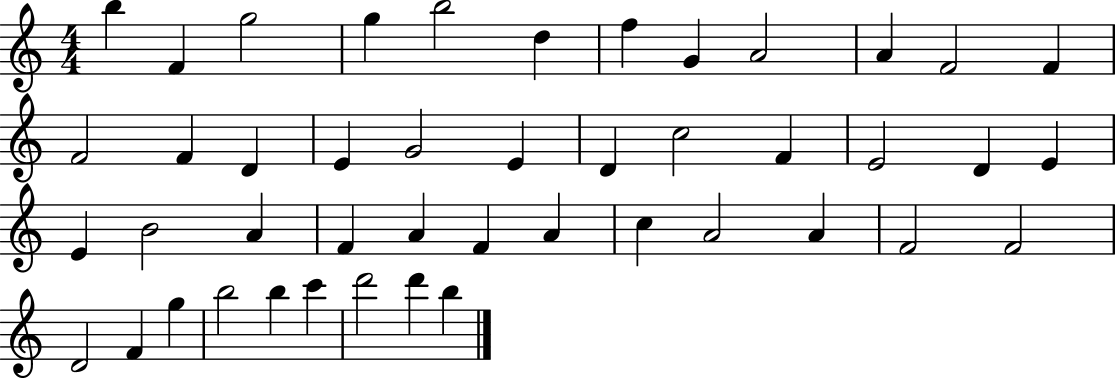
{
  \clef treble
  \numericTimeSignature
  \time 4/4
  \key c \major
  b''4 f'4 g''2 | g''4 b''2 d''4 | f''4 g'4 a'2 | a'4 f'2 f'4 | \break f'2 f'4 d'4 | e'4 g'2 e'4 | d'4 c''2 f'4 | e'2 d'4 e'4 | \break e'4 b'2 a'4 | f'4 a'4 f'4 a'4 | c''4 a'2 a'4 | f'2 f'2 | \break d'2 f'4 g''4 | b''2 b''4 c'''4 | d'''2 d'''4 b''4 | \bar "|."
}